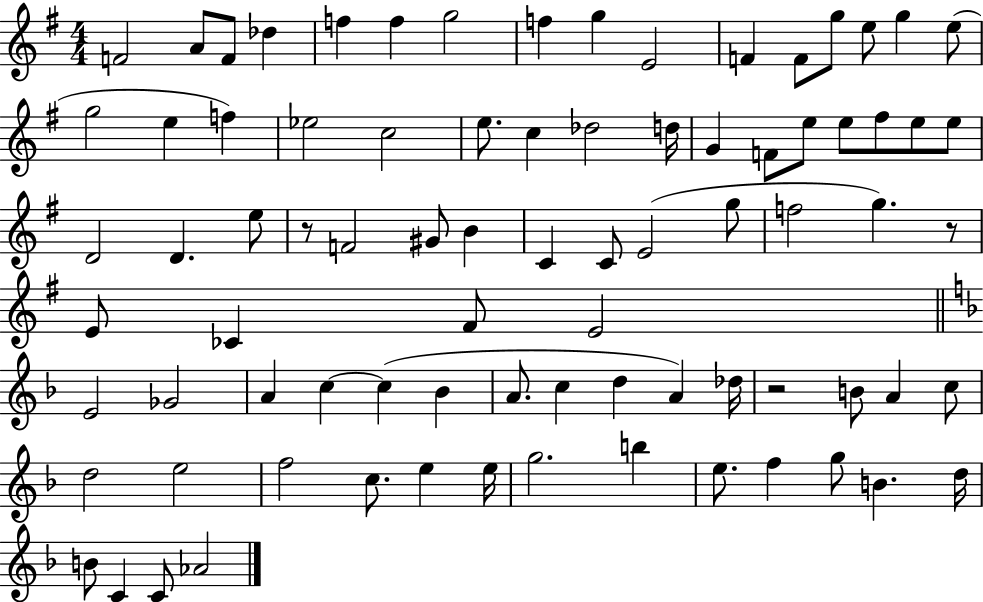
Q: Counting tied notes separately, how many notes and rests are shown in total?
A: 82